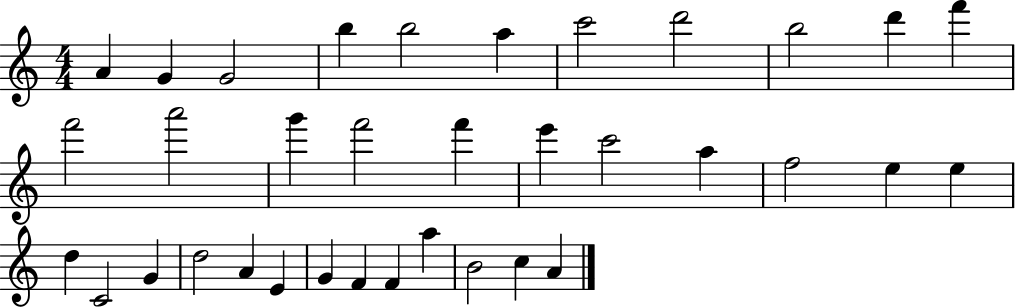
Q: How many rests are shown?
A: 0